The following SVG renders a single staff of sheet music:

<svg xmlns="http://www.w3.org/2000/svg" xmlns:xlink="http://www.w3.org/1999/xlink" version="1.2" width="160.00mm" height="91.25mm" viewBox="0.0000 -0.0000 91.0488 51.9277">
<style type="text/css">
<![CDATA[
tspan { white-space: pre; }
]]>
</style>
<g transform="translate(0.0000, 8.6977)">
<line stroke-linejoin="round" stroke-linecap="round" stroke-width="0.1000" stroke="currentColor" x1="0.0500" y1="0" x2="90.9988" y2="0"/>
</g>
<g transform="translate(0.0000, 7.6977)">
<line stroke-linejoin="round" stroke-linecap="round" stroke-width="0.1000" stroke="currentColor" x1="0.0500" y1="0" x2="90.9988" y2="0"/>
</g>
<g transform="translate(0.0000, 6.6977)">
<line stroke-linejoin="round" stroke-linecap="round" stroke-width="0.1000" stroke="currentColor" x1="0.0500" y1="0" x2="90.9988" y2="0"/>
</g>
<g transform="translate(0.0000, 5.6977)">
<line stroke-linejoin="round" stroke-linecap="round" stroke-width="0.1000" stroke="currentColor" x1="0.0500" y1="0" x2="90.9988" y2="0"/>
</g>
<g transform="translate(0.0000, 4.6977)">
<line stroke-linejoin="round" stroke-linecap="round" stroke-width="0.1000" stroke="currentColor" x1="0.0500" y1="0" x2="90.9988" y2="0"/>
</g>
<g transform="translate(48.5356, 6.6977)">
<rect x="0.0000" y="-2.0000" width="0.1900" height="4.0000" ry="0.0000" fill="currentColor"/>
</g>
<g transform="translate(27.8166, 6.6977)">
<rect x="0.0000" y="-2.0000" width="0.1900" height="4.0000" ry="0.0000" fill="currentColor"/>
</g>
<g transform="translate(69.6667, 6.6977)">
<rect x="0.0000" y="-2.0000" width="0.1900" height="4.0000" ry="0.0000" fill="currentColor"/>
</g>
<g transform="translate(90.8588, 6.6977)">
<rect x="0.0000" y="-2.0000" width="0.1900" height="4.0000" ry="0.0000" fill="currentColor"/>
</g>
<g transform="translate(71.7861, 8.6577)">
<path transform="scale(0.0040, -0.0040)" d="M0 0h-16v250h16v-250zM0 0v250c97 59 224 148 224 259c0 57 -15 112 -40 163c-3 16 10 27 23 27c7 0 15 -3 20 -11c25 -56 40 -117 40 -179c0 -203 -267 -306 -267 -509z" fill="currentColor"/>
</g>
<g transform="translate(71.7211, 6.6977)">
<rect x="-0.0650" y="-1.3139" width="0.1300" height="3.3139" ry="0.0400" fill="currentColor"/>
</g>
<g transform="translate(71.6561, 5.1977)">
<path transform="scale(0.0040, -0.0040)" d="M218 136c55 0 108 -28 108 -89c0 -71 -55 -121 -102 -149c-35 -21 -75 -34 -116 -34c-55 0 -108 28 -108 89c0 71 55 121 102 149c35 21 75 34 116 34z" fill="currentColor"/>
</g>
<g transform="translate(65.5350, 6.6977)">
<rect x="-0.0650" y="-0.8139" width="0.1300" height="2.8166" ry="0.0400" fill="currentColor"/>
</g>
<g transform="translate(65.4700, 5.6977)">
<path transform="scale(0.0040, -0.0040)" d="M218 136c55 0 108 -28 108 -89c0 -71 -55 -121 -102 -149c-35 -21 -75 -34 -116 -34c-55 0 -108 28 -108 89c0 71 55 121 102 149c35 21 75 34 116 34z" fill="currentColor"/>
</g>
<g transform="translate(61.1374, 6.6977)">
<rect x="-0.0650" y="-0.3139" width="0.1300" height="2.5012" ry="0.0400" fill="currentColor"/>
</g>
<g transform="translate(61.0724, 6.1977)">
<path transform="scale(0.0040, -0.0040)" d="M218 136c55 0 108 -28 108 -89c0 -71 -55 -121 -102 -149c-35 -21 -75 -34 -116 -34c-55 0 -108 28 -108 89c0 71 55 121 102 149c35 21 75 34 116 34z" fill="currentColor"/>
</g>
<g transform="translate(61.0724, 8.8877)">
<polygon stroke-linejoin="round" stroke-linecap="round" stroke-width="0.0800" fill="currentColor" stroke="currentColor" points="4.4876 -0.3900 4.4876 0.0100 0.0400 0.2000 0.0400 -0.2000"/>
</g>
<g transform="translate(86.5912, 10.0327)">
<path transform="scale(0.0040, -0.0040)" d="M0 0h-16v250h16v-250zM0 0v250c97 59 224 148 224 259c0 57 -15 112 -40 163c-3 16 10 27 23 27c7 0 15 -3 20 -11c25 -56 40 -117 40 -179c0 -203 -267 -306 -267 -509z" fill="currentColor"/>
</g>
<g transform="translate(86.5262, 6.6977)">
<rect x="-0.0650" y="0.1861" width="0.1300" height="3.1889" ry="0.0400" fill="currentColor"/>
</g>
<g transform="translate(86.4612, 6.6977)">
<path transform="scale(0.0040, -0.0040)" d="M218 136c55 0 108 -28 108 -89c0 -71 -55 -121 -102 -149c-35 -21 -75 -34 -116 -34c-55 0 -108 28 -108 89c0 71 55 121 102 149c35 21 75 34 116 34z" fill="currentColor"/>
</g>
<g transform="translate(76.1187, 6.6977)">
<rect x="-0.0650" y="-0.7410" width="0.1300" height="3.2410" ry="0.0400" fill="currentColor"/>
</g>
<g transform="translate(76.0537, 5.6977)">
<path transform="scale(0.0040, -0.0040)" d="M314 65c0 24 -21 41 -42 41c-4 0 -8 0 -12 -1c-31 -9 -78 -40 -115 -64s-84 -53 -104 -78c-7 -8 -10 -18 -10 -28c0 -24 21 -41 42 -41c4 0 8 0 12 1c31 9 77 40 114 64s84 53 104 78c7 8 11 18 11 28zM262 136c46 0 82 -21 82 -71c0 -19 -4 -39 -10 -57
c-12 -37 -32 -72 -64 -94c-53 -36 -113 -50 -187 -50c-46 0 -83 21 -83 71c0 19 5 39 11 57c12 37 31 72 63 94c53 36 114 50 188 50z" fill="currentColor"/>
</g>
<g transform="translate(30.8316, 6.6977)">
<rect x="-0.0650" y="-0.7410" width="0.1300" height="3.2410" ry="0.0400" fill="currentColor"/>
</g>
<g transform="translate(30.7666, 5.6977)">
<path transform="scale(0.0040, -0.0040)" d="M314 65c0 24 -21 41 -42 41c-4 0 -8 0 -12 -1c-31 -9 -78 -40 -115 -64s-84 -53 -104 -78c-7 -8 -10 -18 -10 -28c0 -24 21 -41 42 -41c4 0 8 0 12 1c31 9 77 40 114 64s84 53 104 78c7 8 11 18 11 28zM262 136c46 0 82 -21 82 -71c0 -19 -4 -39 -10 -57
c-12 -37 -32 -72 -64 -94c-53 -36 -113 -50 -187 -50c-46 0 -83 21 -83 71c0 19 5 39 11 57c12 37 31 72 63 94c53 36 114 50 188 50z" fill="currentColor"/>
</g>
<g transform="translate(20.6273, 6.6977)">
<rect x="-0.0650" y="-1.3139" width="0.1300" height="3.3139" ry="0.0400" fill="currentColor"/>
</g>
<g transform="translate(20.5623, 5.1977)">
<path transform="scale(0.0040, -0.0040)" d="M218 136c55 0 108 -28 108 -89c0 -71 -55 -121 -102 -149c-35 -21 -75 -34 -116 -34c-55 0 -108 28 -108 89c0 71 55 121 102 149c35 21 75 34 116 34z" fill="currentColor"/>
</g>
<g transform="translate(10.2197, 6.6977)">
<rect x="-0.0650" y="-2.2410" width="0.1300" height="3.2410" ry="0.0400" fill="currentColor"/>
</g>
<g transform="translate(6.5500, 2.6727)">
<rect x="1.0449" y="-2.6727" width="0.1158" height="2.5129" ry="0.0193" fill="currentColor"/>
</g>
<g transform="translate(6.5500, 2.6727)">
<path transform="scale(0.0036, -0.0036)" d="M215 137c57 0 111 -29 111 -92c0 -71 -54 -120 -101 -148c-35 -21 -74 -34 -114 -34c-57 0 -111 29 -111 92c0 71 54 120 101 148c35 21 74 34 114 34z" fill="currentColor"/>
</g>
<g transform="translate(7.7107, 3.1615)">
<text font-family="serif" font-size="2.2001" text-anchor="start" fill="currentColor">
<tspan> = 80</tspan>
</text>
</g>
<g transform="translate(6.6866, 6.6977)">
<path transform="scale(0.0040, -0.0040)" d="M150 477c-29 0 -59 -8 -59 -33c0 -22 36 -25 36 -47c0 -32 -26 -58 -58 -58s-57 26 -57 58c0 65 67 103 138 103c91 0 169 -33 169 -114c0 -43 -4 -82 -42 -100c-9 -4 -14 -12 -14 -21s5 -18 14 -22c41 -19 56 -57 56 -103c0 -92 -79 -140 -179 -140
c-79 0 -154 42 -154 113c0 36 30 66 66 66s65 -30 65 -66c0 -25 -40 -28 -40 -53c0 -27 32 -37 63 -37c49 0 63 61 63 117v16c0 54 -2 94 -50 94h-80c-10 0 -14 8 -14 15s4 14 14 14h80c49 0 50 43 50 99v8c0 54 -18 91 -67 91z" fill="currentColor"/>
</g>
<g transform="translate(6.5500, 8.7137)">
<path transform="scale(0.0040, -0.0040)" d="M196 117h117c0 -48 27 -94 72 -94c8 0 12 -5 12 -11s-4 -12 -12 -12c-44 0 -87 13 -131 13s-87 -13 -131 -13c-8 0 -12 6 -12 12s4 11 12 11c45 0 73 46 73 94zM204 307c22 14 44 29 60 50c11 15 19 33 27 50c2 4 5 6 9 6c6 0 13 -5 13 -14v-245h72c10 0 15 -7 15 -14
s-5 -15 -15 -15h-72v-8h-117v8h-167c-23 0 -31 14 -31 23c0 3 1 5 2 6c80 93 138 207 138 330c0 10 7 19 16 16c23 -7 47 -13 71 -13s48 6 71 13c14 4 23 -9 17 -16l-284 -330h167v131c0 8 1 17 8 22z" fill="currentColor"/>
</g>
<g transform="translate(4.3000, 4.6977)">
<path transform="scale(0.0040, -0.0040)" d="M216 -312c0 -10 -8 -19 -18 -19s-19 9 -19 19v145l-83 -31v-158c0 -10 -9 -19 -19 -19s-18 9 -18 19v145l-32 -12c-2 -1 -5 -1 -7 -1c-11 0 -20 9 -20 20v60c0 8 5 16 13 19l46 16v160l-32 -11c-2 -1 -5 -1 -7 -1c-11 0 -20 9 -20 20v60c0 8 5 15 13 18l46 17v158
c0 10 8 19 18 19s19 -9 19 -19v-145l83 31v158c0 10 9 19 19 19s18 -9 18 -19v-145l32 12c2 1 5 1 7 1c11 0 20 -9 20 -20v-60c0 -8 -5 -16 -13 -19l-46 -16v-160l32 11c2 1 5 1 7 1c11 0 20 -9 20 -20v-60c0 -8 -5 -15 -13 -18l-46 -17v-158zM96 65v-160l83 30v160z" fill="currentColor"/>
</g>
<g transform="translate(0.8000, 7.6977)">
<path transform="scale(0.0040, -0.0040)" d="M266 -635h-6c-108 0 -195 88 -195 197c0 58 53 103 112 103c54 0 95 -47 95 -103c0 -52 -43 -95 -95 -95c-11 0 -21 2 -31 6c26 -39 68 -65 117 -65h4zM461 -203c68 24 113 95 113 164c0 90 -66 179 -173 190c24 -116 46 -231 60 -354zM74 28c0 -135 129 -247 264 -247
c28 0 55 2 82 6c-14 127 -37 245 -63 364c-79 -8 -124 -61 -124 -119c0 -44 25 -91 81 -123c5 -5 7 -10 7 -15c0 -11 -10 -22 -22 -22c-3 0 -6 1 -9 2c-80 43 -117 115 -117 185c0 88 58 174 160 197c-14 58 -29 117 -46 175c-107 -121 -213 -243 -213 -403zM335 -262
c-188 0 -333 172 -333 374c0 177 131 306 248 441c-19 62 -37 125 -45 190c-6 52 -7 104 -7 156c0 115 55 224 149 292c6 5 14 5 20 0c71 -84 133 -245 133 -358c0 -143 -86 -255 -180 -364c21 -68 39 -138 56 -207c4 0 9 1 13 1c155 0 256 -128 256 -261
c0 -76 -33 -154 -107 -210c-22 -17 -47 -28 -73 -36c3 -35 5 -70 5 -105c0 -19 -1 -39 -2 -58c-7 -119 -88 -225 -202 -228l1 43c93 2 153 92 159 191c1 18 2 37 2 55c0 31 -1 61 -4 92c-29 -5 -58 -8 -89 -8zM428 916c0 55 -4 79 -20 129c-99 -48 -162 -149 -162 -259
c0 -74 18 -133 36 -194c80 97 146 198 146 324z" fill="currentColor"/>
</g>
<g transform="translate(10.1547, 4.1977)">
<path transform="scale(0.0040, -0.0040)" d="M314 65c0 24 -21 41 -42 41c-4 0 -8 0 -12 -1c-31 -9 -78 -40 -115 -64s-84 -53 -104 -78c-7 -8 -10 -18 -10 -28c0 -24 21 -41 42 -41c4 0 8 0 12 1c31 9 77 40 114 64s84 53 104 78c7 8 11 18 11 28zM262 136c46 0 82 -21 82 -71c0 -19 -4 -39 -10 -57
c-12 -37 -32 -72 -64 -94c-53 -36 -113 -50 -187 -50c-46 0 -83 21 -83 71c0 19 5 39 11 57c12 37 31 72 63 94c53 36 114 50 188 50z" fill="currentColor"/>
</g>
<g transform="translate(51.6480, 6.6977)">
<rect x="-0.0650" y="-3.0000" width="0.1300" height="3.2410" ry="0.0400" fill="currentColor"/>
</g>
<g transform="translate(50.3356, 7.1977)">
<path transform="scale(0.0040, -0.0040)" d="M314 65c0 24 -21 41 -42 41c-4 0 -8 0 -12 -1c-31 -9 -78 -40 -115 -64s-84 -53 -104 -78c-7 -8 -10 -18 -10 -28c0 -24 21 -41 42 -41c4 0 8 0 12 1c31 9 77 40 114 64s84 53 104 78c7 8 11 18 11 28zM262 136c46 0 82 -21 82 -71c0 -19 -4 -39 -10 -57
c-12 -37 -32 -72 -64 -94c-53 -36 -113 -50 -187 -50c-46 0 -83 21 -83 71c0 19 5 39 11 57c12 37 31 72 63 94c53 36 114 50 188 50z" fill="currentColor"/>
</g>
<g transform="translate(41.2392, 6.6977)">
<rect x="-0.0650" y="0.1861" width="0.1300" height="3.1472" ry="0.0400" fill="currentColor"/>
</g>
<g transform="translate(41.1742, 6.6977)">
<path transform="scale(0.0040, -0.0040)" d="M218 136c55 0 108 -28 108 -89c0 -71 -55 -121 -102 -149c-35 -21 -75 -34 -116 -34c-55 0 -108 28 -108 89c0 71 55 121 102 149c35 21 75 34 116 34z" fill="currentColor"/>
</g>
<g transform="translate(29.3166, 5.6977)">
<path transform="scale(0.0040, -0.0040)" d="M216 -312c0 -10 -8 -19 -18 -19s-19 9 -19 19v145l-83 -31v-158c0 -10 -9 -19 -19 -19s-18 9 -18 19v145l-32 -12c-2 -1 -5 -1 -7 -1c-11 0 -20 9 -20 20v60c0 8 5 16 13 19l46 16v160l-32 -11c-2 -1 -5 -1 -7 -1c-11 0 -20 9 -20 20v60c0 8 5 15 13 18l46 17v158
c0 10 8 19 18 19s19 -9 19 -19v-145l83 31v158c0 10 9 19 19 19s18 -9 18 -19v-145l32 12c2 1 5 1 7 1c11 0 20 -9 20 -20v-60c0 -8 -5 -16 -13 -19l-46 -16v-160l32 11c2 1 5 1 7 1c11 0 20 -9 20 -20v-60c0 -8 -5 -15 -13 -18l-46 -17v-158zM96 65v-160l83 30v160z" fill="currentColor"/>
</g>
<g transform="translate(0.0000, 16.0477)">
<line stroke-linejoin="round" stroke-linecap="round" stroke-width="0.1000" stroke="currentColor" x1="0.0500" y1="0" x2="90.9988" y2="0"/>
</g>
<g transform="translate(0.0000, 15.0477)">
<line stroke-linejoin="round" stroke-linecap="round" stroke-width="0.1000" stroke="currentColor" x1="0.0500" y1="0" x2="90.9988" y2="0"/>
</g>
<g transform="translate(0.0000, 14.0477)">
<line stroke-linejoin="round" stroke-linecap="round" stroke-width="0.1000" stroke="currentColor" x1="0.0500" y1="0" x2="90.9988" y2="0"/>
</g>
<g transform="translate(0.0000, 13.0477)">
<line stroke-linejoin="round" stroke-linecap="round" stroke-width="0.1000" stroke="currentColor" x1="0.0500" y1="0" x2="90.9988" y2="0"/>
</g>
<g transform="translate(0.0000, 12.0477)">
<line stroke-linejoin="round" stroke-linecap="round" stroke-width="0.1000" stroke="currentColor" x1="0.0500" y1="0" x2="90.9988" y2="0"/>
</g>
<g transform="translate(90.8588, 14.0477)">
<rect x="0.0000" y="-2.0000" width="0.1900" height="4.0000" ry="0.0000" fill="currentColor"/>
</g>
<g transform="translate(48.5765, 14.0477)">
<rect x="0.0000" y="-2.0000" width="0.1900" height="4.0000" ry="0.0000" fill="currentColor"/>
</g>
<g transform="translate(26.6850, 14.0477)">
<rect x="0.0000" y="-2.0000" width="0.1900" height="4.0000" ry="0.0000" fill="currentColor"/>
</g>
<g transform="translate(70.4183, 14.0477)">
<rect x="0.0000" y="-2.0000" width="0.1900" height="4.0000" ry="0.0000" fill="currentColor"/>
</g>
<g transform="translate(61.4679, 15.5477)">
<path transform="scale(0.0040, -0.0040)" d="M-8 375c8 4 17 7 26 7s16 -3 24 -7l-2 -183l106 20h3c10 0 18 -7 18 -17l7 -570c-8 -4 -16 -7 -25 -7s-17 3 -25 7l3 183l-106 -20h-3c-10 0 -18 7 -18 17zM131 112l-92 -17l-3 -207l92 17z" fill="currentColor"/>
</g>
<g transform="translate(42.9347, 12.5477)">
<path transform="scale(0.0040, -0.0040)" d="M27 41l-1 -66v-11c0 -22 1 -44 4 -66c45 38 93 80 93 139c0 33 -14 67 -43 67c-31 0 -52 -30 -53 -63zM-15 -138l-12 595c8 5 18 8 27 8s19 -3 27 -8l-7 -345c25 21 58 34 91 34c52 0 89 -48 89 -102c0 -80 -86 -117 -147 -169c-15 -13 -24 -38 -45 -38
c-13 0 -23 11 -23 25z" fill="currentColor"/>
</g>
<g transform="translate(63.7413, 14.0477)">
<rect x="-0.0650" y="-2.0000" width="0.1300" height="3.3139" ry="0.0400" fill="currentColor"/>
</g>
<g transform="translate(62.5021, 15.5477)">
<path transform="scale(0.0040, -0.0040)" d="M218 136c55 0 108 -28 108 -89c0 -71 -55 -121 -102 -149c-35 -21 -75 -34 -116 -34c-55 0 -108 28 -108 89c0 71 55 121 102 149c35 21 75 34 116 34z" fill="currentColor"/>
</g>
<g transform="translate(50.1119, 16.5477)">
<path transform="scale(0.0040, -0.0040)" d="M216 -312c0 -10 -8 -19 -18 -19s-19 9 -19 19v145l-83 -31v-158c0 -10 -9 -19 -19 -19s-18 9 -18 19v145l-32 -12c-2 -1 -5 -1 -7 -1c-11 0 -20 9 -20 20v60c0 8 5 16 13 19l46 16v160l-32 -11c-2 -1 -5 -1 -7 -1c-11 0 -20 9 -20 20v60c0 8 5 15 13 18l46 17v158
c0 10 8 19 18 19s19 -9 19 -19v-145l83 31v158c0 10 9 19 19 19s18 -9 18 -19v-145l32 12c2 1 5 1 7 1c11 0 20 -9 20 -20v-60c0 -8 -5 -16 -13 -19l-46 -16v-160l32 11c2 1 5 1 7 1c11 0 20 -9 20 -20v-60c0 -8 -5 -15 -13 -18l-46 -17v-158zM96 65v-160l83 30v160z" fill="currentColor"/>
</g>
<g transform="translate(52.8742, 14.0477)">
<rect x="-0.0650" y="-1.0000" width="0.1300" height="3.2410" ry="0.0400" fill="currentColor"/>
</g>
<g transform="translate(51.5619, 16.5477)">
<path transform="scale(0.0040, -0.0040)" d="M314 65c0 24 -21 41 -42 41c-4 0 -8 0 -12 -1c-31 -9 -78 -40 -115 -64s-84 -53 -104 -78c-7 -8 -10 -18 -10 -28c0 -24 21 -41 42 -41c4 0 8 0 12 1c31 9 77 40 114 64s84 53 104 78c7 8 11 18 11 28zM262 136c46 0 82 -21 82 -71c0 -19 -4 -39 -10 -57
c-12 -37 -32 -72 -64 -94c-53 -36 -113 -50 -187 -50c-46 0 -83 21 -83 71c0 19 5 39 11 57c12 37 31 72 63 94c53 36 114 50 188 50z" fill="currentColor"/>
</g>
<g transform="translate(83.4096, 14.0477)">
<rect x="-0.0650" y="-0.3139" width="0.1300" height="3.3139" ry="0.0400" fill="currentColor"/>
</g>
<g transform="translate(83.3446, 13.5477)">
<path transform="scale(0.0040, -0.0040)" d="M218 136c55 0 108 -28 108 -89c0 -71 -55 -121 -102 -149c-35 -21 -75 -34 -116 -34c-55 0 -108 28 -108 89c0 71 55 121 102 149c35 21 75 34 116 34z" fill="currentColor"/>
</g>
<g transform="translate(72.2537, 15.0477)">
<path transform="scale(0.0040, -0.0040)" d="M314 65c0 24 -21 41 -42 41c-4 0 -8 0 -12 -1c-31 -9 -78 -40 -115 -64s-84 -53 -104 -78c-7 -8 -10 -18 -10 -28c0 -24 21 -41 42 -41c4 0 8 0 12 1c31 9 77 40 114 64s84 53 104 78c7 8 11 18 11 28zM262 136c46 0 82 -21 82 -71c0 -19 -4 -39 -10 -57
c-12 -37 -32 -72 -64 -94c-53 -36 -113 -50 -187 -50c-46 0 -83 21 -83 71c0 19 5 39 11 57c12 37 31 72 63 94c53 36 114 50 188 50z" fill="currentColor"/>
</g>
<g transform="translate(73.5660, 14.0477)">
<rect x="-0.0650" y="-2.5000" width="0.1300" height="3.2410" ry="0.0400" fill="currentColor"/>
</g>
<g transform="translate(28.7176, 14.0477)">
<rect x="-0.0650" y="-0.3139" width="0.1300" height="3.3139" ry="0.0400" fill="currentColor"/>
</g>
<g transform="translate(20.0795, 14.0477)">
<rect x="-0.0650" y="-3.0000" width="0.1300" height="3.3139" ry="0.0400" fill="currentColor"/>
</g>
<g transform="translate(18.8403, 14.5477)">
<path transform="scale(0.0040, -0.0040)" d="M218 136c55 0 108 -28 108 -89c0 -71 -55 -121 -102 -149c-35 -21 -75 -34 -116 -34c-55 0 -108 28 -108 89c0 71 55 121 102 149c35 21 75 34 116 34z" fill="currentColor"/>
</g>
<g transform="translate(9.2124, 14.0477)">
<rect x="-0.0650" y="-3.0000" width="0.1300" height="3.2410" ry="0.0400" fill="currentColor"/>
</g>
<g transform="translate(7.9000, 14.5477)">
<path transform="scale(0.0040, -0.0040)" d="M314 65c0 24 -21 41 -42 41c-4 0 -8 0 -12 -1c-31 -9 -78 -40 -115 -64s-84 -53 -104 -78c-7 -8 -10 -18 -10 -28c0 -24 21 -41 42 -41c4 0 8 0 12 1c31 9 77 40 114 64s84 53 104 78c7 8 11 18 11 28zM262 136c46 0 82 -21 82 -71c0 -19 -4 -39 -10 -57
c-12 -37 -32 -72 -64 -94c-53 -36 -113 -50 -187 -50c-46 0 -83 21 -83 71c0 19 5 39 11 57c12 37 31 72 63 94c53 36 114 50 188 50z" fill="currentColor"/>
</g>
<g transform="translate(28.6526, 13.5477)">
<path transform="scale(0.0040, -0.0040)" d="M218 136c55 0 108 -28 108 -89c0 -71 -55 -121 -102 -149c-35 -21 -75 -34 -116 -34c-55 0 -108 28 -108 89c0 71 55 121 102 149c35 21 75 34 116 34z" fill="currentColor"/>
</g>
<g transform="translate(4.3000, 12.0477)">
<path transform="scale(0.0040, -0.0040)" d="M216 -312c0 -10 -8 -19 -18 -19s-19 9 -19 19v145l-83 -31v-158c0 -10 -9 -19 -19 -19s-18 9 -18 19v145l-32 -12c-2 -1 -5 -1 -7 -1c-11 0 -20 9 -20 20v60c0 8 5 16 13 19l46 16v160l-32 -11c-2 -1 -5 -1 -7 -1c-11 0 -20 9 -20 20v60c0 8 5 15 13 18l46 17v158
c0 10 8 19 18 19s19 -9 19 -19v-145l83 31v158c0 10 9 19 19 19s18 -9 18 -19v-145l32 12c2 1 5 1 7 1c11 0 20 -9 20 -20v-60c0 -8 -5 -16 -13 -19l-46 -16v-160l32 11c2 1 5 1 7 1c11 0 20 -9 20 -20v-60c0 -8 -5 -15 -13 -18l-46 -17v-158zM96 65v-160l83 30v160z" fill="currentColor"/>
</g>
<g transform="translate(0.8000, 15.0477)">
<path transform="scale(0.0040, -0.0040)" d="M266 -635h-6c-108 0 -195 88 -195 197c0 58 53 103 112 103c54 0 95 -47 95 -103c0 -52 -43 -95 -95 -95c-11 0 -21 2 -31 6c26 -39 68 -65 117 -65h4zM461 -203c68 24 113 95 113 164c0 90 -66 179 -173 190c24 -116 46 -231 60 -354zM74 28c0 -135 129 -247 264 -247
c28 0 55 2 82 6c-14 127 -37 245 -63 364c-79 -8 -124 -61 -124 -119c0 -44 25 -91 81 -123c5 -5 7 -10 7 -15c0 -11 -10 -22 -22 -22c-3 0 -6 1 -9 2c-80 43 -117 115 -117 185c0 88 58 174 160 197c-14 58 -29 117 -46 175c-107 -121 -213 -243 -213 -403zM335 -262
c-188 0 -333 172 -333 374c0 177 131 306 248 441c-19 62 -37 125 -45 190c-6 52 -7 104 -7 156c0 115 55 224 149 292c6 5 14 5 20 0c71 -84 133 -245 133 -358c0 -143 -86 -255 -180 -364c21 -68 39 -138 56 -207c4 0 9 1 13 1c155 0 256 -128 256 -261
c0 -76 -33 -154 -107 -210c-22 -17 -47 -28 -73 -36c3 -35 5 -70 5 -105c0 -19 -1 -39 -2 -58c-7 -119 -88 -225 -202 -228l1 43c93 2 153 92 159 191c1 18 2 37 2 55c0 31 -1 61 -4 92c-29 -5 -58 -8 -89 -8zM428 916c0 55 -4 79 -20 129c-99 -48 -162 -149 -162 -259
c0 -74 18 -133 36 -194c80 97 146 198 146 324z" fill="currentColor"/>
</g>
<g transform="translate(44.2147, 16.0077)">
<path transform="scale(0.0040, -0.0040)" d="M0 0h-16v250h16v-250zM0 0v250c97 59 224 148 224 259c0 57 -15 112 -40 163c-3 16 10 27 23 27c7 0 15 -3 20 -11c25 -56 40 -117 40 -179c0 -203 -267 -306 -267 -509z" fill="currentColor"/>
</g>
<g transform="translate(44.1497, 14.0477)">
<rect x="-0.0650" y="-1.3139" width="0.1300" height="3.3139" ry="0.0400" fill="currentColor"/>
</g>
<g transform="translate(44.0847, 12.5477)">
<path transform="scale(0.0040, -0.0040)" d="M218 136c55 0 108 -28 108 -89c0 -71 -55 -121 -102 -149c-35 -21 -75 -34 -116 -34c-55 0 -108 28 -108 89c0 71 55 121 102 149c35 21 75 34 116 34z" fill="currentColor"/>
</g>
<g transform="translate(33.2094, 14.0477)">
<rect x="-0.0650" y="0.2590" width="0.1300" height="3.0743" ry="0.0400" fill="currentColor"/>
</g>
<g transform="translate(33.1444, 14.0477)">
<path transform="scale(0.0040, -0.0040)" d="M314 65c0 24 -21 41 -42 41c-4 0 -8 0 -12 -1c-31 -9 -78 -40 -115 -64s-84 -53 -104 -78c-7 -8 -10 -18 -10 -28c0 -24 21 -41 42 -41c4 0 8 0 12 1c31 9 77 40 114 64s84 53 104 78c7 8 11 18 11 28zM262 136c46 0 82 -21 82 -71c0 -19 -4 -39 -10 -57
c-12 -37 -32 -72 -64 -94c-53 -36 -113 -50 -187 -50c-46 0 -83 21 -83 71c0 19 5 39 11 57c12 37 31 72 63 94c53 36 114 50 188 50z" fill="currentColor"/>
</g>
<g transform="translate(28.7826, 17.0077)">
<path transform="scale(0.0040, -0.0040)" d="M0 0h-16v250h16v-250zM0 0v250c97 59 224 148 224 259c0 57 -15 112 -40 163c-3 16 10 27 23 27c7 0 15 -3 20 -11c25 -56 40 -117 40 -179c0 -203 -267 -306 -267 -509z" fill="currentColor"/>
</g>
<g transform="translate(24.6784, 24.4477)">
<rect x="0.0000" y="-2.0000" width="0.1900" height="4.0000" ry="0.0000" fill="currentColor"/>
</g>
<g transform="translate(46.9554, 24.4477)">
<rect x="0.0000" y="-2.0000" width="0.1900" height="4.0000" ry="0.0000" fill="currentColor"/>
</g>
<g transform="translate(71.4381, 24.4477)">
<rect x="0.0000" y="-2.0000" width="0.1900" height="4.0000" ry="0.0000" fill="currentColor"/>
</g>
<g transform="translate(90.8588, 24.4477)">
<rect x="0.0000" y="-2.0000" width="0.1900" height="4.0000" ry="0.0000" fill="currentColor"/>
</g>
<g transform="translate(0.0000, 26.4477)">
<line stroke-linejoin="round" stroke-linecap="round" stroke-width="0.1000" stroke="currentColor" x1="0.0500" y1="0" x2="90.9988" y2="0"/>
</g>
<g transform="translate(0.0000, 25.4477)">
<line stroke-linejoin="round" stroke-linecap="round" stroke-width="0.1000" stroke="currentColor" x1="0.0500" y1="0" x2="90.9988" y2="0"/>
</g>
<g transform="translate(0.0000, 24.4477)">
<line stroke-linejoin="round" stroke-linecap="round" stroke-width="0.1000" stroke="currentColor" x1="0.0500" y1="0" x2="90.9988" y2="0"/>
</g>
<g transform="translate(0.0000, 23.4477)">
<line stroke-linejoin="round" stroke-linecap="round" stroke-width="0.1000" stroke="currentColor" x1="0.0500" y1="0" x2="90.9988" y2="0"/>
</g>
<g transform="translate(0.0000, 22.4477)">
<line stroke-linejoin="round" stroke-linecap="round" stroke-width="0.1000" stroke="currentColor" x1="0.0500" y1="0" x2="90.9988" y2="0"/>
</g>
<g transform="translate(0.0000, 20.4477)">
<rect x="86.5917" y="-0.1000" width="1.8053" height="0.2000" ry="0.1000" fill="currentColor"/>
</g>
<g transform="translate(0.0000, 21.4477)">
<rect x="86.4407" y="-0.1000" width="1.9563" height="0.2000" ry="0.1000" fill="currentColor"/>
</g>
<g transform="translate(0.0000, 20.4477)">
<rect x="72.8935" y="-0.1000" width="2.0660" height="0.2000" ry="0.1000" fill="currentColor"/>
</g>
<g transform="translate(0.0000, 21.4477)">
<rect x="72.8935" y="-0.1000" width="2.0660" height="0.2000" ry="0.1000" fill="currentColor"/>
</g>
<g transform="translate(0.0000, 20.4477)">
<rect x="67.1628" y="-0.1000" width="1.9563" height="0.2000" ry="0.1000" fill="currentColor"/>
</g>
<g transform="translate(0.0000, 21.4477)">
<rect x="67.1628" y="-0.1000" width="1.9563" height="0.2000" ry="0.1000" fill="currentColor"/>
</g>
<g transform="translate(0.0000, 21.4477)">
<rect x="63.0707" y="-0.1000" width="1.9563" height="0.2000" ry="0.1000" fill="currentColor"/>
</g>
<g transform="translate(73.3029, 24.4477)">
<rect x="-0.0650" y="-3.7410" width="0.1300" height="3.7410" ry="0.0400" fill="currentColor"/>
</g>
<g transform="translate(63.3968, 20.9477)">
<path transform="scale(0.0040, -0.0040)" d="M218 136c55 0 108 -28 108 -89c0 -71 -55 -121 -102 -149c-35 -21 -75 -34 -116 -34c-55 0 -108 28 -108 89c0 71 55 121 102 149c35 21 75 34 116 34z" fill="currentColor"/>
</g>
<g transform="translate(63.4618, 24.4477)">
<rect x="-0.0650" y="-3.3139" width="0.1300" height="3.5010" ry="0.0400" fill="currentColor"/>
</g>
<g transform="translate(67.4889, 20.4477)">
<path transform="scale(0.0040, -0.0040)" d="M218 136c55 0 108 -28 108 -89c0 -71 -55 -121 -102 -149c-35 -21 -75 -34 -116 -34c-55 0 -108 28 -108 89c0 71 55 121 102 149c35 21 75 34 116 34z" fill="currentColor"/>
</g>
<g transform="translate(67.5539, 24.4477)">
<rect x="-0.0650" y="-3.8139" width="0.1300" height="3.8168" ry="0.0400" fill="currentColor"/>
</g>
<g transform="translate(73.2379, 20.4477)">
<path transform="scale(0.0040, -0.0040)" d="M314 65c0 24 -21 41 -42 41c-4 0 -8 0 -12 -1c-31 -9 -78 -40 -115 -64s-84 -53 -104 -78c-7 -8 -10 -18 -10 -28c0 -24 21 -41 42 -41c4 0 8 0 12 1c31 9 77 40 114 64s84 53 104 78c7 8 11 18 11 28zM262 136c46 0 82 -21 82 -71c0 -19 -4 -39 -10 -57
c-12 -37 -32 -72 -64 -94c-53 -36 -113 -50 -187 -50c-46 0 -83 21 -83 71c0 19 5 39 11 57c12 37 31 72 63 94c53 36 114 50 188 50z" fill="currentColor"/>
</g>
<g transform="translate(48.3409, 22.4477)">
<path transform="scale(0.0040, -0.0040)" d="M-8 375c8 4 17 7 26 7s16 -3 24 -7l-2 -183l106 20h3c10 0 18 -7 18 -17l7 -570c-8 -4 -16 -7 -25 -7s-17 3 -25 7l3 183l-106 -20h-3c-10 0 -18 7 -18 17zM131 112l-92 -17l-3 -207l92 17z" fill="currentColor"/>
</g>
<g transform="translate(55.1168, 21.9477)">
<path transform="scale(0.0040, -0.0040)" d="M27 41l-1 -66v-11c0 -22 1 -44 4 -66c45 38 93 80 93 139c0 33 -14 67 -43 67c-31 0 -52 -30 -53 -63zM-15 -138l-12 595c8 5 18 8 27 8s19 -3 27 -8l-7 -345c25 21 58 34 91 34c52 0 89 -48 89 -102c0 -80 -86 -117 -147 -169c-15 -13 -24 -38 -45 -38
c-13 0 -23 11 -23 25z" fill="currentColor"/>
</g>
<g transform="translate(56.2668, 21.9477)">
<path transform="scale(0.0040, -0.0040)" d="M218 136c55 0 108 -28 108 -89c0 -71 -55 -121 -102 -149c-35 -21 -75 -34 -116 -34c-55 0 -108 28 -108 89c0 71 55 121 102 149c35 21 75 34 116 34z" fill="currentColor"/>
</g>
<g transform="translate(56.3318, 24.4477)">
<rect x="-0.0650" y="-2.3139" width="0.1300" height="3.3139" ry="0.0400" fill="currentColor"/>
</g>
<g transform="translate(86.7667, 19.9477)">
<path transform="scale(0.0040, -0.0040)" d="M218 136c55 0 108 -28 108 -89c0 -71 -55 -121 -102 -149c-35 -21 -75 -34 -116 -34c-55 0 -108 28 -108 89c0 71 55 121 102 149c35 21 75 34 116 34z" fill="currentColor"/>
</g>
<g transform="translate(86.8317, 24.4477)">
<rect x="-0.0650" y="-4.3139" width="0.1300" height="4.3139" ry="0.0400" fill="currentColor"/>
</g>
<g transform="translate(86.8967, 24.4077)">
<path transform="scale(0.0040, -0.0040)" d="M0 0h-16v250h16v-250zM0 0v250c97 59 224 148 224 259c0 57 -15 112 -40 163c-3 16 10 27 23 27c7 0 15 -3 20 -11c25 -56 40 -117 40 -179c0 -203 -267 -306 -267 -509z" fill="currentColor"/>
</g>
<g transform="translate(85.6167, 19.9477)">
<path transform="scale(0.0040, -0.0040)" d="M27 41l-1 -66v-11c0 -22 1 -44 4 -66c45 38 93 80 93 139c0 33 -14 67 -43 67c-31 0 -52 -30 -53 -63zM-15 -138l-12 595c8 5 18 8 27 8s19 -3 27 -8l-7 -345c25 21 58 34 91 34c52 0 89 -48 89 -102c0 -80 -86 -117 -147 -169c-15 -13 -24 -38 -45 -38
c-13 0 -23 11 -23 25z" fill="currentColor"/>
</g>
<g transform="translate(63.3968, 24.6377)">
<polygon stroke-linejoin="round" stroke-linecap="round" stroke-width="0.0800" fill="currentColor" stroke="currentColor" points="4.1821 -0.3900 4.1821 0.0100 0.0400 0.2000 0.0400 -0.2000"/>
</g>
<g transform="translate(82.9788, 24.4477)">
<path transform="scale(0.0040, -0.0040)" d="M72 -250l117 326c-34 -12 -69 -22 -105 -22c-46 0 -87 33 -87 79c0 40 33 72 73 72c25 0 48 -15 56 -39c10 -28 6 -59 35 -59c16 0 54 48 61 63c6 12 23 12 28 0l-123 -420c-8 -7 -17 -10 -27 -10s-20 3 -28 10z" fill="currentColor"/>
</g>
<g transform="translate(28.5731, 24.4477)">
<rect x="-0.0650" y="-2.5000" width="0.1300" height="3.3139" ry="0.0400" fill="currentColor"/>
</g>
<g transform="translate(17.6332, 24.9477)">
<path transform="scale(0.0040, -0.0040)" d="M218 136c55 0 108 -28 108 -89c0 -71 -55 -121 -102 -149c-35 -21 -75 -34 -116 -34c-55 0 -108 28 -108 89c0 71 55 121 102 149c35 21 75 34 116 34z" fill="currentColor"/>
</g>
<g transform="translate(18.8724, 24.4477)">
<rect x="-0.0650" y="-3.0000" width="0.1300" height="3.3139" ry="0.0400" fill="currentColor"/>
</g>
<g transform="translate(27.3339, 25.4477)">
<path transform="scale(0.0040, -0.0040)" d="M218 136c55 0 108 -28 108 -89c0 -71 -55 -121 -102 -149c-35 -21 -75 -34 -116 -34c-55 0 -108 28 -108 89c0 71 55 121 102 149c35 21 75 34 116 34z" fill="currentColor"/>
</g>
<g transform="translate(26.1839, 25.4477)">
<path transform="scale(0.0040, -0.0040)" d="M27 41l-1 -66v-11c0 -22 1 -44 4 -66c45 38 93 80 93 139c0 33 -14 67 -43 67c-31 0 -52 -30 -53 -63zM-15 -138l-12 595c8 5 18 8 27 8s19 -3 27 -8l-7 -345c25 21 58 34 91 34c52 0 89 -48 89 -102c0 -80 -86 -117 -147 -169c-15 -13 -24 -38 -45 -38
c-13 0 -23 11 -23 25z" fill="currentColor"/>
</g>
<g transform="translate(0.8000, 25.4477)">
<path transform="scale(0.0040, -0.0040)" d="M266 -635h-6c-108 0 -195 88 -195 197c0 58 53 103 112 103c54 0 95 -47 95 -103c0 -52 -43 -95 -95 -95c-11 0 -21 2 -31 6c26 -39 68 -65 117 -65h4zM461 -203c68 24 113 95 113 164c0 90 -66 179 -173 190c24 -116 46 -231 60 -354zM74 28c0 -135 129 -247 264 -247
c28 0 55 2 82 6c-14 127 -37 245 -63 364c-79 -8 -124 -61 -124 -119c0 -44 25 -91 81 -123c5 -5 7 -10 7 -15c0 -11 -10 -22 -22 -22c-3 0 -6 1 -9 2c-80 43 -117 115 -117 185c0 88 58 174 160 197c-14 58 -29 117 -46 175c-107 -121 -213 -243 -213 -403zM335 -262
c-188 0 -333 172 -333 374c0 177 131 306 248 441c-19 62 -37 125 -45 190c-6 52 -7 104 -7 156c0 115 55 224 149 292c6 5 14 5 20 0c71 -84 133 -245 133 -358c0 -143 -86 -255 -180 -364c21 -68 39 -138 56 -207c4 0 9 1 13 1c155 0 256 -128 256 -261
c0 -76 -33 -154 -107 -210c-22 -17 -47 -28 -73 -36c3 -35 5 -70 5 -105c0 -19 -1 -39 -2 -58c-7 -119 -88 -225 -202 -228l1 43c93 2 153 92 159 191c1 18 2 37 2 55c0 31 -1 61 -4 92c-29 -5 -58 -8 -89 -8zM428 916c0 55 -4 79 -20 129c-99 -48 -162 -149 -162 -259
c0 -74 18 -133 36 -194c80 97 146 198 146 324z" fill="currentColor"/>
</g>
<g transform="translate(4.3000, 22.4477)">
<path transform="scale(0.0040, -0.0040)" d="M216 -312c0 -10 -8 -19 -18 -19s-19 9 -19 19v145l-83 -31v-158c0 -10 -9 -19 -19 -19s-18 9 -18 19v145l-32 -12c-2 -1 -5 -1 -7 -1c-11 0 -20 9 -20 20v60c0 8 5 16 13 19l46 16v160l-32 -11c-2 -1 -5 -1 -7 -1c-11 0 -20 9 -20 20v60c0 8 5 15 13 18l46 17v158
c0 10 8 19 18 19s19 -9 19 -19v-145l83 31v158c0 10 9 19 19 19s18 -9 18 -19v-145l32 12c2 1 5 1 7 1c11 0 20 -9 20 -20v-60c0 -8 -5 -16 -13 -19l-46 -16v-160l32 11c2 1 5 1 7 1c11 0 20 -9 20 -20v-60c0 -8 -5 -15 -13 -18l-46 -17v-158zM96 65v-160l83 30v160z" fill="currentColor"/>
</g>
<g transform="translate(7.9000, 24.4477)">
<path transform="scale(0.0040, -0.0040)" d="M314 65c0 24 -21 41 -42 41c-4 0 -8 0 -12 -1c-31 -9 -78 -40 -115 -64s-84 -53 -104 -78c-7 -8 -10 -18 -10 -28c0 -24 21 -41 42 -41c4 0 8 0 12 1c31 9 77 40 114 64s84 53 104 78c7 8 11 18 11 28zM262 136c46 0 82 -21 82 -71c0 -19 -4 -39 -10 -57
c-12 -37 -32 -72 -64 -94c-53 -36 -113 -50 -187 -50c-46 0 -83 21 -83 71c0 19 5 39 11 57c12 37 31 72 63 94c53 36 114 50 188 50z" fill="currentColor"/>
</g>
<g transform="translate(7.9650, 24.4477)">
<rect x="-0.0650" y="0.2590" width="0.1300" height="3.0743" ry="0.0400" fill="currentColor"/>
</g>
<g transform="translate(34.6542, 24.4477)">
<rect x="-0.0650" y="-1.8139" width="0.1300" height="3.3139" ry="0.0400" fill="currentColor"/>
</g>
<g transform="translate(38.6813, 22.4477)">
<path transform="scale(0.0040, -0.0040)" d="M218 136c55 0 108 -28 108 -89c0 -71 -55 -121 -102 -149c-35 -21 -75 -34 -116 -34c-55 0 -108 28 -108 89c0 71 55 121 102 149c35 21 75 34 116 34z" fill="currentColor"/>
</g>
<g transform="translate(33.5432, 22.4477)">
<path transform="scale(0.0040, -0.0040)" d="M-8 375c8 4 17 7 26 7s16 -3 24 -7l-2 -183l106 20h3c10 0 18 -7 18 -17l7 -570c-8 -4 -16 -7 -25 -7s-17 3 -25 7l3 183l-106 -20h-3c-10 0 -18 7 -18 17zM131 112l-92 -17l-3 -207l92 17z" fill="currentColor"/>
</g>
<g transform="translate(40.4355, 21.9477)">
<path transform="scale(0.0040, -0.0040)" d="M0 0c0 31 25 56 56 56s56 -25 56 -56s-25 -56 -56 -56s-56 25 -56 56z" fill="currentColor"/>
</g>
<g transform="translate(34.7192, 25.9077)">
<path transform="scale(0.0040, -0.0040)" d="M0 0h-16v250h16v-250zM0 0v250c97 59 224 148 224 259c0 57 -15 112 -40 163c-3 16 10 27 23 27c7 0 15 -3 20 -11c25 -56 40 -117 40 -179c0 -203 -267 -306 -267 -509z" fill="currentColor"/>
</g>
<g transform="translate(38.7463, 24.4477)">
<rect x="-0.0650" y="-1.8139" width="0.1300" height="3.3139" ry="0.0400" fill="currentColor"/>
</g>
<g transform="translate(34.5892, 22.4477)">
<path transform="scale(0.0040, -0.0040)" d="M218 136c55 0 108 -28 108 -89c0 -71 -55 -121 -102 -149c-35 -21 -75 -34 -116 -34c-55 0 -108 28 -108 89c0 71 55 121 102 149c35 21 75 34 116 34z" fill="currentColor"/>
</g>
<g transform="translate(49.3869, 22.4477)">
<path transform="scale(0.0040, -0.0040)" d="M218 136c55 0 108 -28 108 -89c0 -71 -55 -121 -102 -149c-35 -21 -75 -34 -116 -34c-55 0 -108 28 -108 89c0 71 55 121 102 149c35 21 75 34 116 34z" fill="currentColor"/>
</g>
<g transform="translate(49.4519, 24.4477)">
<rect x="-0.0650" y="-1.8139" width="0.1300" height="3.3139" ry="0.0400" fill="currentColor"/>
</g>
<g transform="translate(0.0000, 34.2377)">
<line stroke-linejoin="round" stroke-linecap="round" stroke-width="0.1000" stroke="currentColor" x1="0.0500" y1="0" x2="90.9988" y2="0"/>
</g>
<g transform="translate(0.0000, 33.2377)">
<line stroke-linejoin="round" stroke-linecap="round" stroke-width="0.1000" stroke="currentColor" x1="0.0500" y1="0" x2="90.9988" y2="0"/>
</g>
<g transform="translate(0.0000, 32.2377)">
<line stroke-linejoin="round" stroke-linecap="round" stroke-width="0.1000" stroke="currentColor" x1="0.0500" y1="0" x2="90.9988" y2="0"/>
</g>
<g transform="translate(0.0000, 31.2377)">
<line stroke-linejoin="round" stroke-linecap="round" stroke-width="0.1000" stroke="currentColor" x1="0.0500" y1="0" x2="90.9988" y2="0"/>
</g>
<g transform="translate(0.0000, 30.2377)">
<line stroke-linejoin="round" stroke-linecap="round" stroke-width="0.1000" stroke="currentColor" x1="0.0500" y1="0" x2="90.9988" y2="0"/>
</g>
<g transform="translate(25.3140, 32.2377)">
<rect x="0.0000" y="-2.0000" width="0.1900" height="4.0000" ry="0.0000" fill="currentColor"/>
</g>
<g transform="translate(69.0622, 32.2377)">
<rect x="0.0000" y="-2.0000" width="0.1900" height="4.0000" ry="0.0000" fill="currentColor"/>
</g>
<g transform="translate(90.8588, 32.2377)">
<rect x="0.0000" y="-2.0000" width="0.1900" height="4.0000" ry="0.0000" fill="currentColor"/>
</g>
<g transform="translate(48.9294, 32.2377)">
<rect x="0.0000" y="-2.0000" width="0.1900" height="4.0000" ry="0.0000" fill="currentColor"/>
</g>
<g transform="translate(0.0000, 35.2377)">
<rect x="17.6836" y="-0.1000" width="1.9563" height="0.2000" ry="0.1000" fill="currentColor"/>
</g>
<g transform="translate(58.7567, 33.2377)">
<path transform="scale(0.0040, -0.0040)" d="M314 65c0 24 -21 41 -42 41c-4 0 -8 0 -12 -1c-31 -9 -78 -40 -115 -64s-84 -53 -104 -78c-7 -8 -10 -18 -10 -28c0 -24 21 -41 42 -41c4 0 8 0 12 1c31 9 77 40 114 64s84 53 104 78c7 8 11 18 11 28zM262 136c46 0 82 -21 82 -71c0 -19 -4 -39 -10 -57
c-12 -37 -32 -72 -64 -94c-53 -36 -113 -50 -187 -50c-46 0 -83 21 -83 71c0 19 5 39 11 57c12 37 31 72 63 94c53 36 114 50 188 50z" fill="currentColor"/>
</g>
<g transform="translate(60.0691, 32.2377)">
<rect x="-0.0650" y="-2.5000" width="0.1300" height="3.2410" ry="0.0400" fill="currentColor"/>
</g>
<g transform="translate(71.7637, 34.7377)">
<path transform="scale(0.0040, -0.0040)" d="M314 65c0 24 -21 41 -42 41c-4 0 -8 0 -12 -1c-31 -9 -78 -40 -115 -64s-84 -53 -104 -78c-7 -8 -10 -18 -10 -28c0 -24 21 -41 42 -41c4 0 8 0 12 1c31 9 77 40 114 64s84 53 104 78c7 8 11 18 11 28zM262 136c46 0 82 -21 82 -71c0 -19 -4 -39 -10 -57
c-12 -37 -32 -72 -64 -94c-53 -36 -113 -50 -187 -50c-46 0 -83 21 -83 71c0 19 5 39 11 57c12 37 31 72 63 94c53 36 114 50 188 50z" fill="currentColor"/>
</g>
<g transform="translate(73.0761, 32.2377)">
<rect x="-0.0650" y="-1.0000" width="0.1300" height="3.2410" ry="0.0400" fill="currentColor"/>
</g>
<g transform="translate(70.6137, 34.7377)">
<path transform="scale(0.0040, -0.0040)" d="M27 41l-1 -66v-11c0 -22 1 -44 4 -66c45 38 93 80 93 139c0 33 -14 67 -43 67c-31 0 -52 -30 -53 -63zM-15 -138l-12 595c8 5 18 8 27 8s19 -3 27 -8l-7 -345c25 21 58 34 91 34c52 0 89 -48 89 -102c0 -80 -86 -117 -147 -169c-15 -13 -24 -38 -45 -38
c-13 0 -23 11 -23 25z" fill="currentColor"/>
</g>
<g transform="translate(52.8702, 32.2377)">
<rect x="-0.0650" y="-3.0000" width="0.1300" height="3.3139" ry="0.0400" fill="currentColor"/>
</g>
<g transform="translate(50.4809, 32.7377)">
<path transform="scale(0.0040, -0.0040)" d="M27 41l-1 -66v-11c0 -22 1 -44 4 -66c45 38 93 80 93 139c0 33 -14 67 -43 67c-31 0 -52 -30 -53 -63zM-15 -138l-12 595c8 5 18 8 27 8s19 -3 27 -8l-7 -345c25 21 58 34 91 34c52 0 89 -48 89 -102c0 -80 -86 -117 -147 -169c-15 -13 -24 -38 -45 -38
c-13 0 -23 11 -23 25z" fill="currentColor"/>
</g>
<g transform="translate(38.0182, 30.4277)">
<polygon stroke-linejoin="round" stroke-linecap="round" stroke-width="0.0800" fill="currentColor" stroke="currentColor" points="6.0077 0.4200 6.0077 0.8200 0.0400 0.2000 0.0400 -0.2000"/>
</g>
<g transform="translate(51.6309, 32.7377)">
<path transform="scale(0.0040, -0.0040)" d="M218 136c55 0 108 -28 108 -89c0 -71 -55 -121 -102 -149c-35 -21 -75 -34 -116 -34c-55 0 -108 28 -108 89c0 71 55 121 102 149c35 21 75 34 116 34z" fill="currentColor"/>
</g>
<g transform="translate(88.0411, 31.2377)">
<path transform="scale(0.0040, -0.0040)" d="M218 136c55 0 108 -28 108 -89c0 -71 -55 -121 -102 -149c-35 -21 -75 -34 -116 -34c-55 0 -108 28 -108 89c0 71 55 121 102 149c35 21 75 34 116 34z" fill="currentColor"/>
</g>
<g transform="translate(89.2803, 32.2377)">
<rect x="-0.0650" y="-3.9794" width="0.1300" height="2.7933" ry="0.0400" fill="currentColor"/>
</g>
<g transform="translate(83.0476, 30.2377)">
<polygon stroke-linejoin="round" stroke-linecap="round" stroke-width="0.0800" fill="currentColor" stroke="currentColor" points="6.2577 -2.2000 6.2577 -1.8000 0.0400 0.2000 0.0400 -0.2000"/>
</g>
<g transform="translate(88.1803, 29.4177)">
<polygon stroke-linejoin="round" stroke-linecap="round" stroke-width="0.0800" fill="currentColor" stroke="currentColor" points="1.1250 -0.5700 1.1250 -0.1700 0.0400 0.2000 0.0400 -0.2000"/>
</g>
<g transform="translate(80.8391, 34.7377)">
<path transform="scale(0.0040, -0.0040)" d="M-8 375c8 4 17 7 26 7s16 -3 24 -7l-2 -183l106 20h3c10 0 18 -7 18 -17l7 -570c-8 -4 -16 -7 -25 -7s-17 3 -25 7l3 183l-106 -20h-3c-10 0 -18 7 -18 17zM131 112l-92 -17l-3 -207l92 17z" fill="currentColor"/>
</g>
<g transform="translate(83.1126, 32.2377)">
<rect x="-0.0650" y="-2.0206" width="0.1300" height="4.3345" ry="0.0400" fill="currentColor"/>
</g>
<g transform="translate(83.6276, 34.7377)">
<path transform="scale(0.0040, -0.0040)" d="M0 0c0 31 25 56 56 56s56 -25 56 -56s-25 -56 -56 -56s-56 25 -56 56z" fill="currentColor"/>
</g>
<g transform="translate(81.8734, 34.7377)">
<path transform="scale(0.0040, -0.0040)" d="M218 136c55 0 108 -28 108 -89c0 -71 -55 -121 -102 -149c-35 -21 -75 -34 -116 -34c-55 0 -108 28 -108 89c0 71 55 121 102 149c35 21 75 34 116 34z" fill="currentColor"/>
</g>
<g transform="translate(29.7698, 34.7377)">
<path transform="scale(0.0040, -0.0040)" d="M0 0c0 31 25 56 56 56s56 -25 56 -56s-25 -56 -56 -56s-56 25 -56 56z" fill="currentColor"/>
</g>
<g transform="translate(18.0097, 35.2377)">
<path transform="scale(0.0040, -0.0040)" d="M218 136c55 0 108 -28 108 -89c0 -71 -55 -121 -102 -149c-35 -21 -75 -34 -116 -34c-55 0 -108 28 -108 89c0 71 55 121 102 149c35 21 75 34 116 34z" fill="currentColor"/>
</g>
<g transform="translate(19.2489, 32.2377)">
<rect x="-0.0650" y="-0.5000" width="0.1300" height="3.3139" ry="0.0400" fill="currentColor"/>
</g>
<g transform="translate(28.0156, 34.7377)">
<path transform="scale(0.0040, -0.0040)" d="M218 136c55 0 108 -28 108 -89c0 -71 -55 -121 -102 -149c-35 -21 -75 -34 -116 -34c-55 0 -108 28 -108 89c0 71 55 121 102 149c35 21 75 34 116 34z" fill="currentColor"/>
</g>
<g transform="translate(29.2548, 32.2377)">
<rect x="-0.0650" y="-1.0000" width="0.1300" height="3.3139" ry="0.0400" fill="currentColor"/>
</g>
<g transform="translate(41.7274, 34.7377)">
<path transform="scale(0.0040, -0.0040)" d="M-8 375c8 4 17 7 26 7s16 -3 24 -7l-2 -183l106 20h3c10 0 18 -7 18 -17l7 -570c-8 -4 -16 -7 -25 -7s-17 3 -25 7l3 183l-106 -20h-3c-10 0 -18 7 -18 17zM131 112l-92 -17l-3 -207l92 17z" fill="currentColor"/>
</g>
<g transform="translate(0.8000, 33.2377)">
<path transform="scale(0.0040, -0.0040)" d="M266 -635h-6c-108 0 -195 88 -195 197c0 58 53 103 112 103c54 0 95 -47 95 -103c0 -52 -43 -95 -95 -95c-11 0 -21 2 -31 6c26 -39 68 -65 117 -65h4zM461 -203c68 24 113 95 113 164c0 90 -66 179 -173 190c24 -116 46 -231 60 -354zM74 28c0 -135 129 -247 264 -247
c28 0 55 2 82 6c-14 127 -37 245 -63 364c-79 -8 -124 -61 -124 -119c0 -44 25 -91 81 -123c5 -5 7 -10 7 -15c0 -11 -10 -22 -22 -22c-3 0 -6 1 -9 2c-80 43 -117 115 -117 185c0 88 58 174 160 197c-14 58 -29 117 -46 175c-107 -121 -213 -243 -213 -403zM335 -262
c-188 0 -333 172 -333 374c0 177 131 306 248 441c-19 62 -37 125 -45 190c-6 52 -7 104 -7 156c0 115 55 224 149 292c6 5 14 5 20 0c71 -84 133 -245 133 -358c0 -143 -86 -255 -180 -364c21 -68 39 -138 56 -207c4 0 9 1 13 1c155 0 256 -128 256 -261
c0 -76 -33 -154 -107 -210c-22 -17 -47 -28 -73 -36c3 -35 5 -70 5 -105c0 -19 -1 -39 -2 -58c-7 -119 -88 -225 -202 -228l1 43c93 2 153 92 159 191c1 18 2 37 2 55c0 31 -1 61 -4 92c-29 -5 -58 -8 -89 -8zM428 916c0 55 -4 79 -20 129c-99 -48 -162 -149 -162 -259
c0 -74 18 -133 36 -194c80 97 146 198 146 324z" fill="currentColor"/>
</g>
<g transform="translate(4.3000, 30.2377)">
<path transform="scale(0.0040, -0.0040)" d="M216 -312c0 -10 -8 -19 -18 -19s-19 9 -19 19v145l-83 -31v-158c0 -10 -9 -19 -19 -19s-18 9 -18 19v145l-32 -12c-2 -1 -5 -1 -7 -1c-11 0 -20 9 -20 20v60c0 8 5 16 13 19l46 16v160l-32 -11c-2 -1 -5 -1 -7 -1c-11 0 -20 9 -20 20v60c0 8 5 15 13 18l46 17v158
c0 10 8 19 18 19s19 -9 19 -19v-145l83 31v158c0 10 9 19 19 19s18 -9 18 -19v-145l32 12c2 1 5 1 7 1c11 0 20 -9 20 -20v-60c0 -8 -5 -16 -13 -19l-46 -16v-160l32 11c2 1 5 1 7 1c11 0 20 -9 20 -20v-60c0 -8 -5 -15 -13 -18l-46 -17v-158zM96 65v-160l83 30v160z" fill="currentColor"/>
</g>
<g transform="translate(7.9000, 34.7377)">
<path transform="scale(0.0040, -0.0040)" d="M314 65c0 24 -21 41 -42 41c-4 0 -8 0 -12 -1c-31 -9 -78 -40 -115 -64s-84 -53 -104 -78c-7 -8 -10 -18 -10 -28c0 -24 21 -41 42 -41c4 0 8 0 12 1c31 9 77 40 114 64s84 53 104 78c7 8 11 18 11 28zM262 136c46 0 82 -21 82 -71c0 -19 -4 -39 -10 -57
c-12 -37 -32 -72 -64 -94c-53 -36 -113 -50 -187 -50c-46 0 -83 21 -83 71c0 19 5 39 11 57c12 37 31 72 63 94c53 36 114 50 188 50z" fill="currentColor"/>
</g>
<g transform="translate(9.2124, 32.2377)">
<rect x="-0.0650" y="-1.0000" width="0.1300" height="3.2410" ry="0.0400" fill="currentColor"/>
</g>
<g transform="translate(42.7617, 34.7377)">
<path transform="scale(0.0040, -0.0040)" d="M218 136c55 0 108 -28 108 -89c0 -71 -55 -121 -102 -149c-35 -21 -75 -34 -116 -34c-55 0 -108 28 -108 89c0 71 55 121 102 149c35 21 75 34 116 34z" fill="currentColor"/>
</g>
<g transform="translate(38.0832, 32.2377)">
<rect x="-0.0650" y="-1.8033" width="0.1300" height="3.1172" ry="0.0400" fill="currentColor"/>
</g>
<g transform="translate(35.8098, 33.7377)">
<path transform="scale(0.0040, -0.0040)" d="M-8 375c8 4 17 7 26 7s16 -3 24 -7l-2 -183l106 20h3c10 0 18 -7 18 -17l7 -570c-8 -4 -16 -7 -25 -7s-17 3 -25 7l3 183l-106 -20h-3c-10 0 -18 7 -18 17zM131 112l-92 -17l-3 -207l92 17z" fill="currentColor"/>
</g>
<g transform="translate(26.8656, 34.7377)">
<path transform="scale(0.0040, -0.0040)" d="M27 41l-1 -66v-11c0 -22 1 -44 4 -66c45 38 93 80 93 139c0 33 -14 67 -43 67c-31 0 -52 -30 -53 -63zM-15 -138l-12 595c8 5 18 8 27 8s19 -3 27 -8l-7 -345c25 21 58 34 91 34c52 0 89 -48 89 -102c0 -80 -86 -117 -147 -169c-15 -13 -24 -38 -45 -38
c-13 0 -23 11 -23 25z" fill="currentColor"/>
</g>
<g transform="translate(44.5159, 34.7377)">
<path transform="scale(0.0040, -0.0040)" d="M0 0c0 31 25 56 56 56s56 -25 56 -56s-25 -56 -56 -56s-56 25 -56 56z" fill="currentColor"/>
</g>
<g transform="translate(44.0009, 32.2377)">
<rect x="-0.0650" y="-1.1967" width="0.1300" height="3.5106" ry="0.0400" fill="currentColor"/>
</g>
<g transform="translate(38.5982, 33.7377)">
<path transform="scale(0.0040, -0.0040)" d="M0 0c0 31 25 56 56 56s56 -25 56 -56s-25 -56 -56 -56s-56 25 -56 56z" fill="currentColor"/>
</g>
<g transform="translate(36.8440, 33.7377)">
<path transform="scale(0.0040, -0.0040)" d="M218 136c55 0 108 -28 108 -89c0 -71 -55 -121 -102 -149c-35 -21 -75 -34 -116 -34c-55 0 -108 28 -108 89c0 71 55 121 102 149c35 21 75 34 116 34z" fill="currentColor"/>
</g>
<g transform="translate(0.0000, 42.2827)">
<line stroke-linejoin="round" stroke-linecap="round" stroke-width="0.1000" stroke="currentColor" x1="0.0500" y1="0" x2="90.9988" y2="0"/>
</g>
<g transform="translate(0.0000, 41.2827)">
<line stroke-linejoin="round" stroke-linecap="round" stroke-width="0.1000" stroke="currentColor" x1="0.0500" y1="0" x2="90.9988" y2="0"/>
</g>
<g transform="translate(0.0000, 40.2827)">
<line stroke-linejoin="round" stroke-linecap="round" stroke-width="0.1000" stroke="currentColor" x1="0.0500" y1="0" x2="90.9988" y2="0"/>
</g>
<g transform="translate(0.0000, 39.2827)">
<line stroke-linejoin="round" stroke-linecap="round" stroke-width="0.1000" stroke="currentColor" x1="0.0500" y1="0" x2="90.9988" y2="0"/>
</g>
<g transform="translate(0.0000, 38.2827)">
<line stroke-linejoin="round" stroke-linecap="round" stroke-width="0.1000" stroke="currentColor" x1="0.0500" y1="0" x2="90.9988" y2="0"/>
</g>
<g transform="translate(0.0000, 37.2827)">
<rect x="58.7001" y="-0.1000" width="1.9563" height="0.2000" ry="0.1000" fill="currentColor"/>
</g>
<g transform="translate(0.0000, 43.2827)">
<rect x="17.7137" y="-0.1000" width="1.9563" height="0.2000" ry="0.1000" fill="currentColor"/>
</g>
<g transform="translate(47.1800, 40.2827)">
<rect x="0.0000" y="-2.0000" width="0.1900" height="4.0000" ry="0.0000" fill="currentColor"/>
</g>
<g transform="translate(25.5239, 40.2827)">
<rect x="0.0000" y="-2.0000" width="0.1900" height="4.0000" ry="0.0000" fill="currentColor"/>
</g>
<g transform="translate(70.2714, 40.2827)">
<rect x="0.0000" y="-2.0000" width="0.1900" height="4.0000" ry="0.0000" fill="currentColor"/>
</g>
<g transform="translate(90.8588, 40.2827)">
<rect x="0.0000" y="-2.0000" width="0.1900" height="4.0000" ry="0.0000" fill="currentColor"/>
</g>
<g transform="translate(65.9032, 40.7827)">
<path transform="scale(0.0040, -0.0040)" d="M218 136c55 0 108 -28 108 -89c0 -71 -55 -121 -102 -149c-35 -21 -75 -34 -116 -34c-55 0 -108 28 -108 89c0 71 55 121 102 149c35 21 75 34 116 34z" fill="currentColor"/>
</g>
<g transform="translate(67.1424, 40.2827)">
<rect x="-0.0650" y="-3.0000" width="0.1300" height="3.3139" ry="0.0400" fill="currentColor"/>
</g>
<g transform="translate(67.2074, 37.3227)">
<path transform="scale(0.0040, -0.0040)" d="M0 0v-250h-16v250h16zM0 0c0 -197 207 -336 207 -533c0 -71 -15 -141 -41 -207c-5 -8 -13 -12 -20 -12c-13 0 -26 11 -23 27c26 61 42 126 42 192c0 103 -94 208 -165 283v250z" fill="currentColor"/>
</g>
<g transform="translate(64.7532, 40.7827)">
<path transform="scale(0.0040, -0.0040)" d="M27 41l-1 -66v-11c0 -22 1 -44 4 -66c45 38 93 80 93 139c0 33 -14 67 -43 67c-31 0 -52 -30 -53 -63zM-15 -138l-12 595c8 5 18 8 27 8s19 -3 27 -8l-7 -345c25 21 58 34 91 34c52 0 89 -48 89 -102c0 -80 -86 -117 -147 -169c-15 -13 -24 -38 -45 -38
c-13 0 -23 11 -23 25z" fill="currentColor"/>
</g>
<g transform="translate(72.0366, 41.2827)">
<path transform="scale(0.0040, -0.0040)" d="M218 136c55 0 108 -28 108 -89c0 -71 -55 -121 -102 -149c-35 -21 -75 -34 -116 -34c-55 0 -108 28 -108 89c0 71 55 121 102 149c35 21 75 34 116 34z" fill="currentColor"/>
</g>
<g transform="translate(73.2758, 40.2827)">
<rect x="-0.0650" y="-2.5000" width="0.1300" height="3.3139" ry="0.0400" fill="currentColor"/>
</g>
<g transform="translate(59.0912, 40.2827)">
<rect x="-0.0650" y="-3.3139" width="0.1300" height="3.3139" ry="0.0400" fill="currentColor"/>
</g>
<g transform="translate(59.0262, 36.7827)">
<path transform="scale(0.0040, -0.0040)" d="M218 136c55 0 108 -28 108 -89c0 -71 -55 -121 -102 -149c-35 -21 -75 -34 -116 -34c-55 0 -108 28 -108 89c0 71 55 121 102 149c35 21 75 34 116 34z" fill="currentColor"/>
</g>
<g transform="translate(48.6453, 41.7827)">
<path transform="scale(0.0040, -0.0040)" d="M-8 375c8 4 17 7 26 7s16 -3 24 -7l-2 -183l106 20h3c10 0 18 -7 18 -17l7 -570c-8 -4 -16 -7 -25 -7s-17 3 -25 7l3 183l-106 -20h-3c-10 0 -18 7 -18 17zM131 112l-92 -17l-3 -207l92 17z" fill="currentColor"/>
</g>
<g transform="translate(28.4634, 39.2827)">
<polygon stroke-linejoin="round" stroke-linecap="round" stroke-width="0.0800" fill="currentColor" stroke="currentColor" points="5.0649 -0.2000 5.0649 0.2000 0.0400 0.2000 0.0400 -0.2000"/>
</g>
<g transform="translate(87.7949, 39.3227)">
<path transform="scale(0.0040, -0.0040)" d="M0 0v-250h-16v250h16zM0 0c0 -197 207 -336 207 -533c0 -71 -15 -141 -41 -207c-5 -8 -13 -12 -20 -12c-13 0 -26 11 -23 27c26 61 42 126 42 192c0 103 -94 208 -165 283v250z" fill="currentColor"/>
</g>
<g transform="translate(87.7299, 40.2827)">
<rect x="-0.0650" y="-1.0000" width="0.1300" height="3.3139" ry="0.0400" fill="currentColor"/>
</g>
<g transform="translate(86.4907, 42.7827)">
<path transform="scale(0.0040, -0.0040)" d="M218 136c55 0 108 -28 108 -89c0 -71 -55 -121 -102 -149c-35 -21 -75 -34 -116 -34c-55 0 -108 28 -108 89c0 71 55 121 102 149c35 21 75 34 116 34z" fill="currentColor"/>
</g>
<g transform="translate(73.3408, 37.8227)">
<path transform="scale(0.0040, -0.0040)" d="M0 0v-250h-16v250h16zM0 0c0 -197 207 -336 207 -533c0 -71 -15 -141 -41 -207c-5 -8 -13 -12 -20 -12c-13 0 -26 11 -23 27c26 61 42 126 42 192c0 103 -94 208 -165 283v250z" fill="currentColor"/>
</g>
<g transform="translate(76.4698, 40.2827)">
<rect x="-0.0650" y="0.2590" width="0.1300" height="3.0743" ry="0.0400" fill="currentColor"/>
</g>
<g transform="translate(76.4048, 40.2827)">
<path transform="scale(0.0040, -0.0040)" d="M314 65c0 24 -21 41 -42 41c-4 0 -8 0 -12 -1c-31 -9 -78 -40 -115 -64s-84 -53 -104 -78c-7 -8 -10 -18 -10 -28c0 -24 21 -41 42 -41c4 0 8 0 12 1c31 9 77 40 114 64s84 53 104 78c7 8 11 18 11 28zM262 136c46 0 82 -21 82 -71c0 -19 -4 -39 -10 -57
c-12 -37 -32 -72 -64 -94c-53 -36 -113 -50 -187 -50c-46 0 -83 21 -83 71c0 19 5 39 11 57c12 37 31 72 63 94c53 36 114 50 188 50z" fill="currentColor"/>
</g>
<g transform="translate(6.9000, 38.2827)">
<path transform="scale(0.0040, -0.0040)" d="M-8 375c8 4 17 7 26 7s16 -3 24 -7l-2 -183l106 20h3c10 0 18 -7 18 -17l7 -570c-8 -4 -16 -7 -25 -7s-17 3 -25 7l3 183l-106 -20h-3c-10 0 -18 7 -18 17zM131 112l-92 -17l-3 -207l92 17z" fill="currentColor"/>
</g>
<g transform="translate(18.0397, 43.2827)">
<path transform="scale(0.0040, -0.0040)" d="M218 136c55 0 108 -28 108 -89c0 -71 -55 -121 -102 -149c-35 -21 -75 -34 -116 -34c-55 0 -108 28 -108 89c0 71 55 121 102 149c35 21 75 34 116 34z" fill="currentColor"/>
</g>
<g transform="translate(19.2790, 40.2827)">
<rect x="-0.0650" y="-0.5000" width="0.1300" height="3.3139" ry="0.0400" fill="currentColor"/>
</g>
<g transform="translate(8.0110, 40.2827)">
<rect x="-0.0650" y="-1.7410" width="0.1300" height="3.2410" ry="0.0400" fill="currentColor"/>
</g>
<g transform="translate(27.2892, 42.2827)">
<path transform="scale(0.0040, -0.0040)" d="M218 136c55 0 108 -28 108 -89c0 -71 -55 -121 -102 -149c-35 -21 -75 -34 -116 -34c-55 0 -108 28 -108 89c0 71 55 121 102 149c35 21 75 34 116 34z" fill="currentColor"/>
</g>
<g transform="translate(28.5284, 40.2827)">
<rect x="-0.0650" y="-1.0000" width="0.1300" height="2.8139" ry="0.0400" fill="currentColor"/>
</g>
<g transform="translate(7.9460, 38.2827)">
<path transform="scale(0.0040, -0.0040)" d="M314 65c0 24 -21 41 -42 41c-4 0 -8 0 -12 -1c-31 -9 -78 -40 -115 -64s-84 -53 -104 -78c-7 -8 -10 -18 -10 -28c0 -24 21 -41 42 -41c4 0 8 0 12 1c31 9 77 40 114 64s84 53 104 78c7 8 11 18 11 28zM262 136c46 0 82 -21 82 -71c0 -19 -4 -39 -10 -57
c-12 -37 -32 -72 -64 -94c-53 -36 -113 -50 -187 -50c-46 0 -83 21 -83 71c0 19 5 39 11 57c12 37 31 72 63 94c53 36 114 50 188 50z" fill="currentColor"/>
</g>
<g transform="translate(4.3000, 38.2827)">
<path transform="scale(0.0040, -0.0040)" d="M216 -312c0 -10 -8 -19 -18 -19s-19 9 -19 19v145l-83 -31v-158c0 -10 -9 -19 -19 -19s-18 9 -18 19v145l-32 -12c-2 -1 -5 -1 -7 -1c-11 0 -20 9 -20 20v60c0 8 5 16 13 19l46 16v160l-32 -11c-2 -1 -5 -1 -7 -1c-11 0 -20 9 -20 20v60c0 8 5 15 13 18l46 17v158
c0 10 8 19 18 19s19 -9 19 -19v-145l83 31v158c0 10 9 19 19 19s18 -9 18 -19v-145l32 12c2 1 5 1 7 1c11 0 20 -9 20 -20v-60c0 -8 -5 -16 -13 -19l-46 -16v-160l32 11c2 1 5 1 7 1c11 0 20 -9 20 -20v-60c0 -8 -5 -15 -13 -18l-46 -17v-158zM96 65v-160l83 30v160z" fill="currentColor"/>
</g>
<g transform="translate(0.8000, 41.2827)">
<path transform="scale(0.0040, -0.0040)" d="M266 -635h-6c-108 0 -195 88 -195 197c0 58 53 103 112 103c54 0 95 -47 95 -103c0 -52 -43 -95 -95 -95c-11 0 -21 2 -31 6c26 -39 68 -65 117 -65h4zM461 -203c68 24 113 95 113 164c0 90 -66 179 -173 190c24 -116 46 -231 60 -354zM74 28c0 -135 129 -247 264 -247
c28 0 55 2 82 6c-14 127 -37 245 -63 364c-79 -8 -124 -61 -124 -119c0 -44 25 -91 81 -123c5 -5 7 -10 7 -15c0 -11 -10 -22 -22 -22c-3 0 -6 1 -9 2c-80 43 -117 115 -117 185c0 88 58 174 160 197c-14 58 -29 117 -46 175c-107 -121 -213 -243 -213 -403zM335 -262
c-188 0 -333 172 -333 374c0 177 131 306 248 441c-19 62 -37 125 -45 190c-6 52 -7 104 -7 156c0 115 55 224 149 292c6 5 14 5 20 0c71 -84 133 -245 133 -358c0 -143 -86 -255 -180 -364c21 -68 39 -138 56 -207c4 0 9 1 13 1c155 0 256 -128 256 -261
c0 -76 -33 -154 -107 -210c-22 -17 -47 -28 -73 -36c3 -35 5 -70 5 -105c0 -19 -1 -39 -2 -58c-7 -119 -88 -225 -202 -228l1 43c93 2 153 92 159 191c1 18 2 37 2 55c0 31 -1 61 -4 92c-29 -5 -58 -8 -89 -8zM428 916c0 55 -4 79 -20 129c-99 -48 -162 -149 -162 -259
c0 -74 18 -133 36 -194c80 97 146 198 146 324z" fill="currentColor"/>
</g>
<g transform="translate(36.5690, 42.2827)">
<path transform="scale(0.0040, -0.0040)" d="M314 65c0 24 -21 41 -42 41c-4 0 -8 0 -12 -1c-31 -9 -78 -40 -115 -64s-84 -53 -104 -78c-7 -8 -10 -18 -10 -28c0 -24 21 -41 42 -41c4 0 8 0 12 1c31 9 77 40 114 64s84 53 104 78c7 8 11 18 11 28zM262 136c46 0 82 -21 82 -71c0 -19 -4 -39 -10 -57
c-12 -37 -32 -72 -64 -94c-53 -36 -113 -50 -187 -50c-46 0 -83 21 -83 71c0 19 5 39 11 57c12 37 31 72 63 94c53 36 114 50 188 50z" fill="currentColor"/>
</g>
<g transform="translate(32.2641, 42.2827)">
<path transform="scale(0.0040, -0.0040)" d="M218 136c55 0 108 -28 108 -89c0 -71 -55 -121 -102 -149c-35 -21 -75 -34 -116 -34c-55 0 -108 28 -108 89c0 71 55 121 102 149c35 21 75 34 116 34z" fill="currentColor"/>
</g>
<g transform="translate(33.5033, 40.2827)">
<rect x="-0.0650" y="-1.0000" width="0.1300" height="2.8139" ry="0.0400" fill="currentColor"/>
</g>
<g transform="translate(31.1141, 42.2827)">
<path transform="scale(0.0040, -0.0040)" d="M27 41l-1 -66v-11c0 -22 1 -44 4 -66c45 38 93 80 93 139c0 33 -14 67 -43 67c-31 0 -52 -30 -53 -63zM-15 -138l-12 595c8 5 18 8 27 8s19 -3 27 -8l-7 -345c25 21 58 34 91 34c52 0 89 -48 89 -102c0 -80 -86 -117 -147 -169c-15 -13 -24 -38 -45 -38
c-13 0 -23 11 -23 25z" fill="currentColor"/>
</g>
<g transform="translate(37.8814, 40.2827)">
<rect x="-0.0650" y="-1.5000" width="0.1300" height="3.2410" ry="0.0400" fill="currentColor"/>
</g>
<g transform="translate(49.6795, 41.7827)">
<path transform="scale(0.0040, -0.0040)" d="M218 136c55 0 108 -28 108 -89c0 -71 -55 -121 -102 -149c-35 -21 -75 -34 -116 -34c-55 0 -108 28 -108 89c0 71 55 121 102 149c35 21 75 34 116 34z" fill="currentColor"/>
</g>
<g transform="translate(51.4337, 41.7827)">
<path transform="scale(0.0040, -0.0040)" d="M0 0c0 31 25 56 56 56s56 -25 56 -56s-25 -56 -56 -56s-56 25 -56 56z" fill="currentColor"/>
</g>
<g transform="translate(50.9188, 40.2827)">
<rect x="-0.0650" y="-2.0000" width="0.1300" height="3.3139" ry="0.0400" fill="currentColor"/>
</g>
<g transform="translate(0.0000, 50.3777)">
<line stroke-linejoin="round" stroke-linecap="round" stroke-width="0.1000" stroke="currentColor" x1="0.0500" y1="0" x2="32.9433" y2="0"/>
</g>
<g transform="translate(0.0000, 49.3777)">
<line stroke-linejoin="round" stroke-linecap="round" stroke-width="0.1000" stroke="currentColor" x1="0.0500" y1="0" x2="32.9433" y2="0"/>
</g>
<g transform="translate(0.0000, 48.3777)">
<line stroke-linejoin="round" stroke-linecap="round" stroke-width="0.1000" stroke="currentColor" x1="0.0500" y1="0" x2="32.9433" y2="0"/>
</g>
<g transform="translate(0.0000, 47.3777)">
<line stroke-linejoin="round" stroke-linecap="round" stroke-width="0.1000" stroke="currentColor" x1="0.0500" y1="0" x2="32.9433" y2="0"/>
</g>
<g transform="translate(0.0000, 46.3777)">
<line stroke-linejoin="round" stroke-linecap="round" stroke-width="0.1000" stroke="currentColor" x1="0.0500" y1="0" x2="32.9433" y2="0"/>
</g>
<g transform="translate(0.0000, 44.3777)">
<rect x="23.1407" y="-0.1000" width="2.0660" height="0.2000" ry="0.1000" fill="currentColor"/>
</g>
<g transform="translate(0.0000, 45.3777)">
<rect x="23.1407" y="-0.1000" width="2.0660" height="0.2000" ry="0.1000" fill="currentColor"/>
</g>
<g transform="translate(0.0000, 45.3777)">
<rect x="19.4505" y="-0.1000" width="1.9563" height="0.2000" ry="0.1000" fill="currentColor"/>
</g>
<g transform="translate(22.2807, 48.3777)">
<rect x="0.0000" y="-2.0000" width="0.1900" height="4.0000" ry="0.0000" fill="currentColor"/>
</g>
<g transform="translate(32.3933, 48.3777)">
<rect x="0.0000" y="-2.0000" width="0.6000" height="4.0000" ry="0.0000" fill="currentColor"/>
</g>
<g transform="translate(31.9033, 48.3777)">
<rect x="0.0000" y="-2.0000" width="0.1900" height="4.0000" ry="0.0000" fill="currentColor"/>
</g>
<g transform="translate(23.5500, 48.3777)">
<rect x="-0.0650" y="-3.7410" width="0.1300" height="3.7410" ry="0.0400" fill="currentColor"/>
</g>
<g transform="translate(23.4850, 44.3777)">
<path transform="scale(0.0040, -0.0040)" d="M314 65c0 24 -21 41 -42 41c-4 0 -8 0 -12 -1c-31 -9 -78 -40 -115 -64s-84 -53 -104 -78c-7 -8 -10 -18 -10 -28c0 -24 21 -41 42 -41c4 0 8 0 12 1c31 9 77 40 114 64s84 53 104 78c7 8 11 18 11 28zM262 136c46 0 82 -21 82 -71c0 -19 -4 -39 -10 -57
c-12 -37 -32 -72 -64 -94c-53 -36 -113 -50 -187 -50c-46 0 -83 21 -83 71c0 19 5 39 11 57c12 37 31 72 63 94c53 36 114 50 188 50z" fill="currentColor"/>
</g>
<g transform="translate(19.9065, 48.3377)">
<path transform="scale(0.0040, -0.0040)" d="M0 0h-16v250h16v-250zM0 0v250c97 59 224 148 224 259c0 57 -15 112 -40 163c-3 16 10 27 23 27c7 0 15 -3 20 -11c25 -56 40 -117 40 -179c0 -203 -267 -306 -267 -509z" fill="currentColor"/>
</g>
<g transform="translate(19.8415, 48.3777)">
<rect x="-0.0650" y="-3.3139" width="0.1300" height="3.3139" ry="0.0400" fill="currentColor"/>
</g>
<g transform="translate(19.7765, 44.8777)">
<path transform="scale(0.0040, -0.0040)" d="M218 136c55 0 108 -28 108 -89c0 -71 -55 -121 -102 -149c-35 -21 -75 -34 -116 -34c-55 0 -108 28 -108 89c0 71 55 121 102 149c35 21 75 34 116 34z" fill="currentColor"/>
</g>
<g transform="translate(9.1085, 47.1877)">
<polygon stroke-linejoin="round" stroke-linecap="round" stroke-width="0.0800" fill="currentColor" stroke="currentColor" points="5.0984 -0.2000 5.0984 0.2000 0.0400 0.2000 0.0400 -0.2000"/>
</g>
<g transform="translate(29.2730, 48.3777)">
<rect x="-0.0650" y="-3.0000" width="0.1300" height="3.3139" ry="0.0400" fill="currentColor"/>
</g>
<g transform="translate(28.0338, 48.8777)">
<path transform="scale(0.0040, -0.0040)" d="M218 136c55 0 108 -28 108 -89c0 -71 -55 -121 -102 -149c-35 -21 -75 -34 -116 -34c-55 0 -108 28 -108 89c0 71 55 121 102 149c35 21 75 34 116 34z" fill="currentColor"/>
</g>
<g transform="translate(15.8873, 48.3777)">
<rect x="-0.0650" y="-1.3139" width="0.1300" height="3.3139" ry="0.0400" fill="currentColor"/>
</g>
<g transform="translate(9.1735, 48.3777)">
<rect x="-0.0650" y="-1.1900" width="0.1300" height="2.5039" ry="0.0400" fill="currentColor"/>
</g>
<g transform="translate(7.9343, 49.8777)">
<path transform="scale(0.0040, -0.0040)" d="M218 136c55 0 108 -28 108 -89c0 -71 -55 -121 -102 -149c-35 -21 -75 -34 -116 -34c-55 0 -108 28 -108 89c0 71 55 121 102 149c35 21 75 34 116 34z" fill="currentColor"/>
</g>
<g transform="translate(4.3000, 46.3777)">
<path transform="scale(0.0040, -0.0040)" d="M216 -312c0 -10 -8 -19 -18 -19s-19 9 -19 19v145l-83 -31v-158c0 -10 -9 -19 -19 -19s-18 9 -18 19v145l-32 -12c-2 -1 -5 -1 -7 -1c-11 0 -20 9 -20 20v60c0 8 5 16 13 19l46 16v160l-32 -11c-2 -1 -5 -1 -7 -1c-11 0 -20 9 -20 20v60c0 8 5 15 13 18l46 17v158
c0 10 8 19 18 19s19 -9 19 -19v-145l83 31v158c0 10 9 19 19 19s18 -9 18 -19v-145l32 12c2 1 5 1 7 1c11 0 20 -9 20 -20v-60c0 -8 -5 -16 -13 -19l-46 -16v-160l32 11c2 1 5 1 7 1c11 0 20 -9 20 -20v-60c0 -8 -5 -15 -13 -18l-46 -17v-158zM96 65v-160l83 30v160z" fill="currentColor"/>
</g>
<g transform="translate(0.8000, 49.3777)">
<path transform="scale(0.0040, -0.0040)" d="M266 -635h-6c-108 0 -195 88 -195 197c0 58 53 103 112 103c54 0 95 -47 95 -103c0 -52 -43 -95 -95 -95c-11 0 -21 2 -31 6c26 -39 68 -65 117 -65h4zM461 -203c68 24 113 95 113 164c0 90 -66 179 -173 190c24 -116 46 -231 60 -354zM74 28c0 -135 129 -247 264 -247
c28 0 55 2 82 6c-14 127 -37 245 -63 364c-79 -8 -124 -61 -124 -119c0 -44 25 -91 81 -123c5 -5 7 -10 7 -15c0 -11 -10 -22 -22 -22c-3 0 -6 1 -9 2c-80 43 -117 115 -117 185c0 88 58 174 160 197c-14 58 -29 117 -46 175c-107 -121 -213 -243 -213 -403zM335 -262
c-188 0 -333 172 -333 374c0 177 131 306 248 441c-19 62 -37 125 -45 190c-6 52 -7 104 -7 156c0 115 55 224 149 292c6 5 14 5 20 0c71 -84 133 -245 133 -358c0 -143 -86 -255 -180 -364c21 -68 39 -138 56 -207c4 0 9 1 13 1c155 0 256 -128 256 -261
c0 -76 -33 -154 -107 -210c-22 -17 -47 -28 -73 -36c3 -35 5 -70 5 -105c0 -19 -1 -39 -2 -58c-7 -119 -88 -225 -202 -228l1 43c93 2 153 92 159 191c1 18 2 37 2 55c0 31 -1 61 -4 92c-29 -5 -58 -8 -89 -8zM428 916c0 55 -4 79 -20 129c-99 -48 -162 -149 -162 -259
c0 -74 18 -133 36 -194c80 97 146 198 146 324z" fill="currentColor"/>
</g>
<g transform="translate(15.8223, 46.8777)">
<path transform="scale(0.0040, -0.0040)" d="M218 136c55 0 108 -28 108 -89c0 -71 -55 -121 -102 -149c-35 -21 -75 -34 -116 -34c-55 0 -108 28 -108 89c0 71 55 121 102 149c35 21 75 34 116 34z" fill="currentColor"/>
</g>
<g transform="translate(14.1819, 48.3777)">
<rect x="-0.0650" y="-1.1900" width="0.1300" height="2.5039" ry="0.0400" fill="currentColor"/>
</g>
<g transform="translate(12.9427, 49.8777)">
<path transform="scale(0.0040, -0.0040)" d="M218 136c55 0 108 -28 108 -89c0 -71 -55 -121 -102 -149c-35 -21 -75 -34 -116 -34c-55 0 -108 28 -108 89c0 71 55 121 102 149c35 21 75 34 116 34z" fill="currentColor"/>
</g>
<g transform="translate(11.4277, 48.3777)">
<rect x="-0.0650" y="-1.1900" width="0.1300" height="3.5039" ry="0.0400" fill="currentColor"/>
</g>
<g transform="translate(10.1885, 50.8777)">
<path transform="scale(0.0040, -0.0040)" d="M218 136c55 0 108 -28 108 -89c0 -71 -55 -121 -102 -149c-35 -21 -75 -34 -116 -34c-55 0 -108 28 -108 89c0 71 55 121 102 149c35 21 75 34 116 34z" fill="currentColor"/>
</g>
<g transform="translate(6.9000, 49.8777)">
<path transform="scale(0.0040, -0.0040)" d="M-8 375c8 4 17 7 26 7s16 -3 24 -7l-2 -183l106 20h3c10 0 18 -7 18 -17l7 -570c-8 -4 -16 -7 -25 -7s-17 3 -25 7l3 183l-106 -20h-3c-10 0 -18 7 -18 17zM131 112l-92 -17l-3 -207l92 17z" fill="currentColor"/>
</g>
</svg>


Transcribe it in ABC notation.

X:1
T:
M:3/4
L:1/8
Q:1/4=80
K:G
g4 e2 | ^d4 B2 | A4 c d | e d4 B |
A4 A2 | c B4 _e | ^D4 =F2 | G4 c2 |
B4 A2 | _G2 =f =f3 | =f2 _g2 b c' | c'4 z _d' |
D4 C2 | _D3 =F3/2 =D3/2 | _A2 G4 | _D4 =D3/2 =d/2 |
=f4 C2 | E _E _E4 | =F3 b2 _A | G B4 D |
=F D =F e2 b | c'4 A2 |]